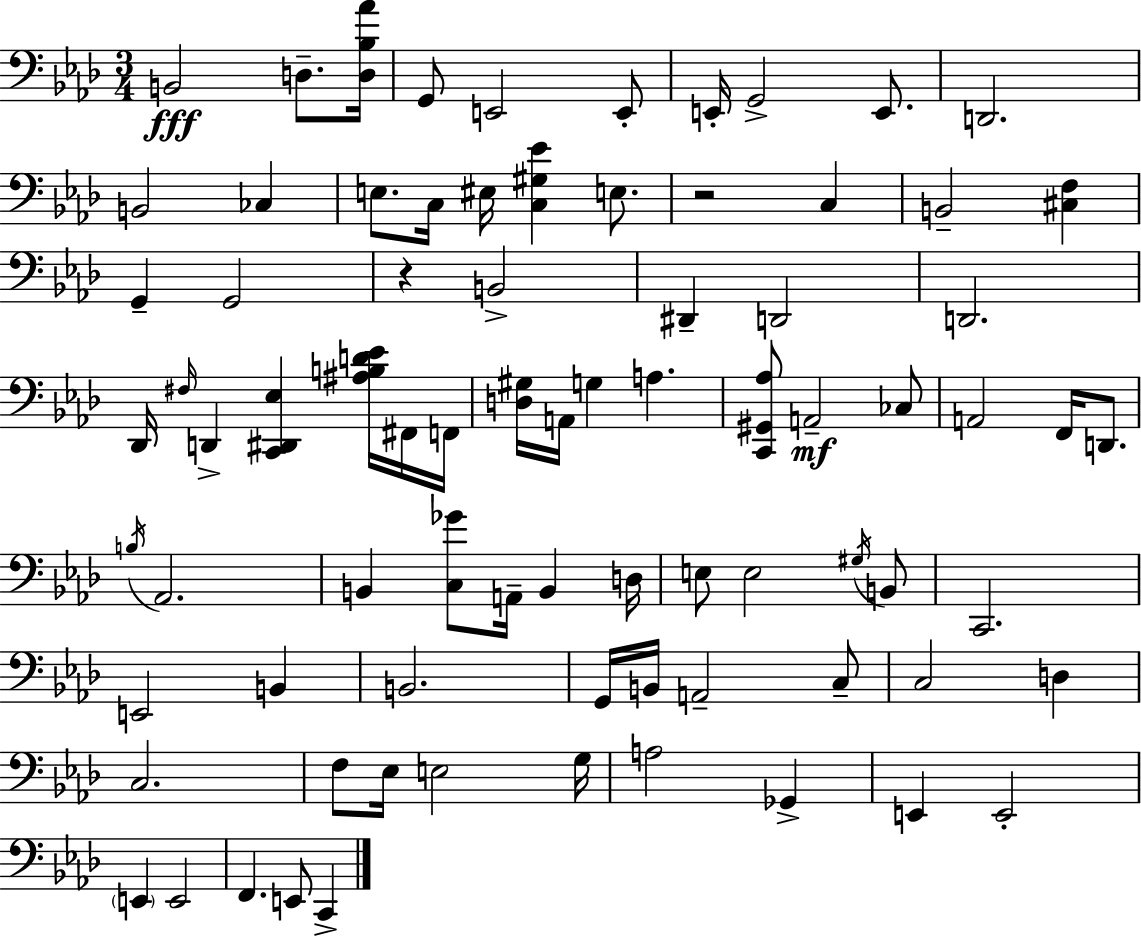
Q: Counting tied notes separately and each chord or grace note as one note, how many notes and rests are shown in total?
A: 80